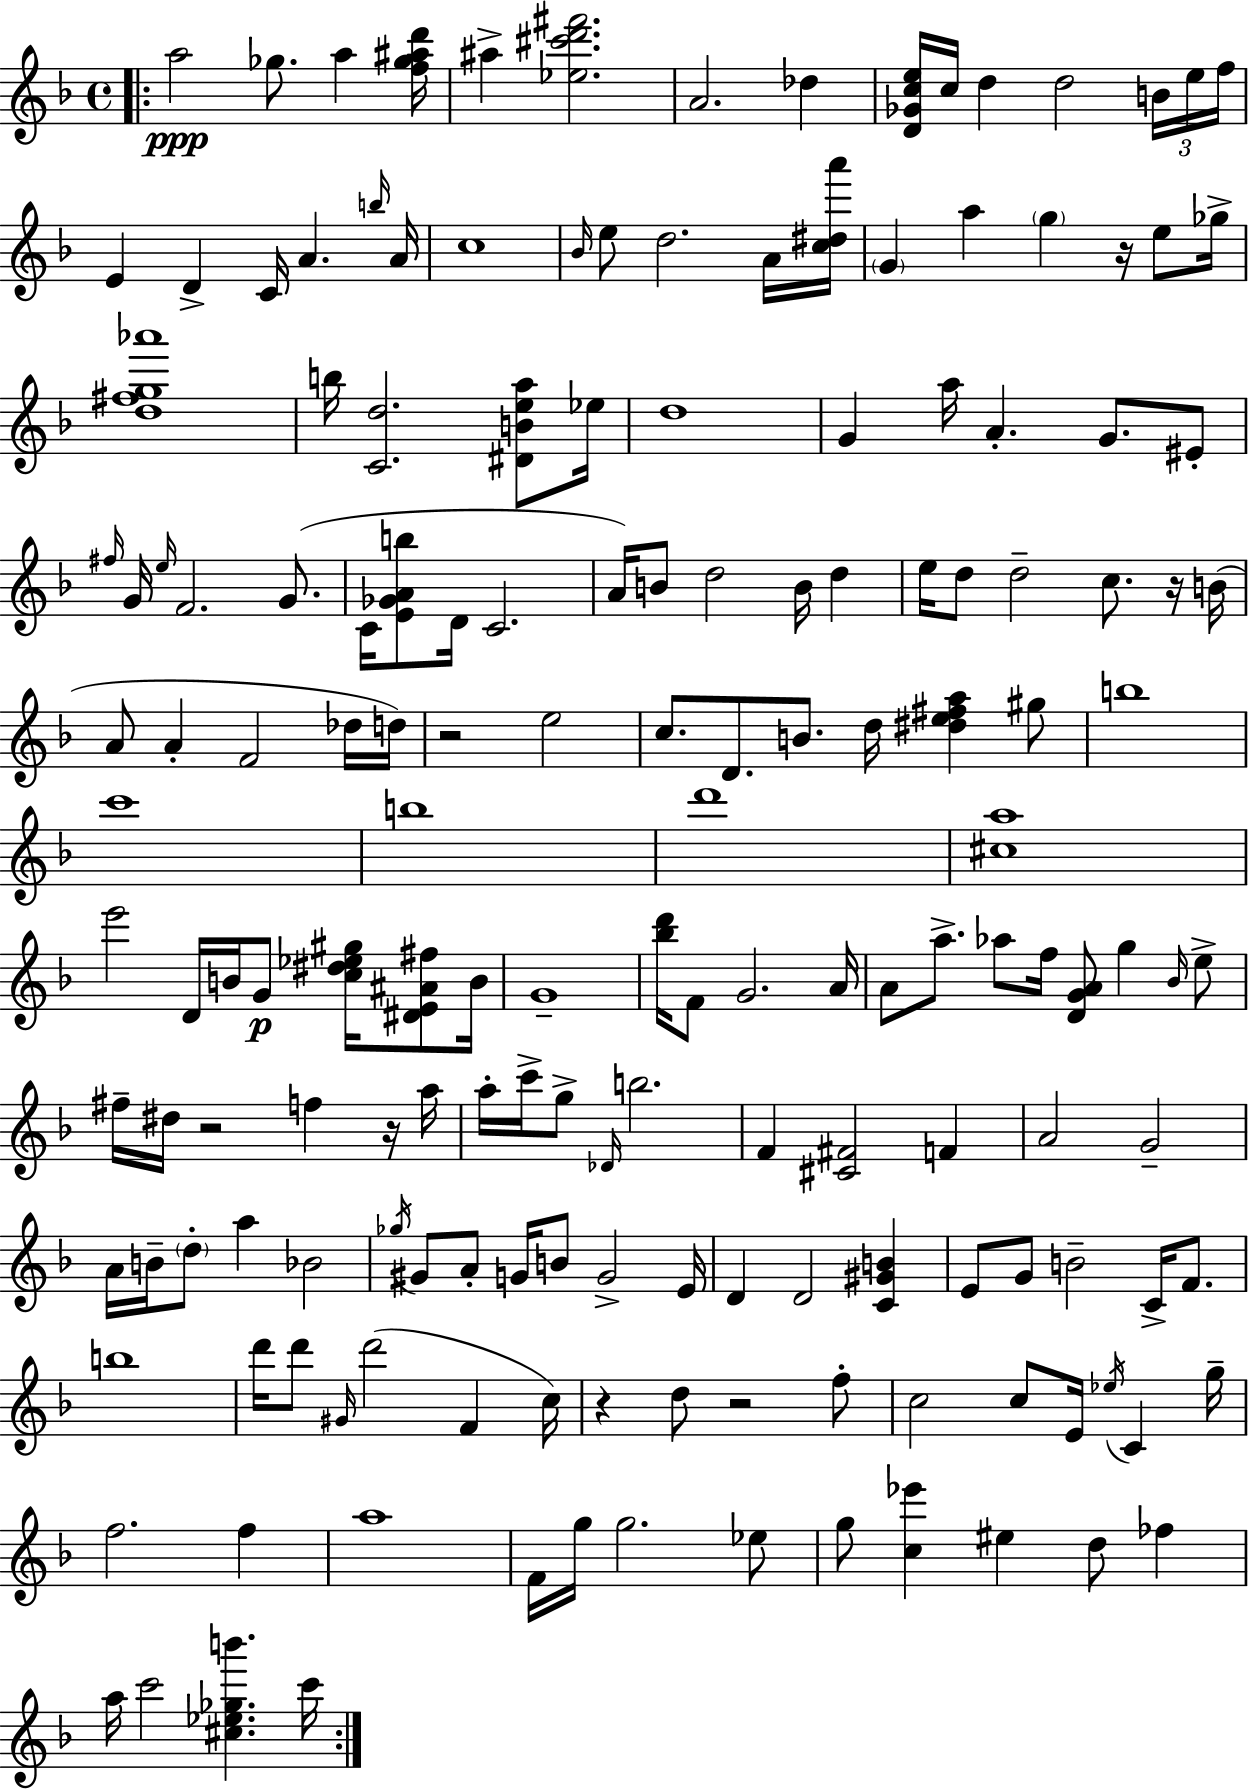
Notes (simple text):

A5/h Gb5/e. A5/q [F5,Gb5,A#5,D6]/s A#5/q [Eb5,C#6,D6,F#6]/h. A4/h. Db5/q [D4,Gb4,C5,E5]/s C5/s D5/q D5/h 3(B4/s E5/s F5/s) E4/q D4/q C4/s A4/q. {B5/s} A4/s C5/w {Bb4/s} E5/e D5/h. A4/s [C5,D#5,A6]/s G4/q A5/q G5/q R/s E5/e Gb5/s [D5,F#5,G5,Ab6]/w B5/s [C4,D5]/h. [D#4,B4,E5,A5]/e Eb5/s D5/w G4/q A5/s A4/q. G4/e. E#4/e {F#5/s} G4/s {E5/s} F4/h. G4/e. C4/s [E4,Gb4,A4,B5]/e D4/s C4/h. A4/s B4/e D5/h B4/s D5/q E5/s D5/e D5/h C5/e. R/s B4/s A4/e A4/q F4/h Db5/s D5/s R/h E5/h C5/e. D4/e. B4/e. D5/s [D#5,E5,F#5,A5]/q G#5/e B5/w C6/w B5/w D6/w [C#5,A5]/w E6/h D4/s B4/s G4/e [C5,D#5,Eb5,G#5]/s [D#4,E4,A#4,F#5]/e B4/s G4/w [Bb5,D6]/s F4/e G4/h. A4/s A4/e A5/e. Ab5/e F5/s [D4,G4,A4]/e G5/q {Bb4/s} E5/e F#5/s D#5/s R/h F5/q R/s A5/s A5/s C6/s G5/e {Db4/s} B5/h. F4/q [C#4,F#4]/h F4/q A4/h G4/h A4/s B4/s D5/e A5/q Bb4/h {Gb5/s} G#4/e A4/e G4/s B4/e G4/h E4/s D4/q D4/h [C4,G#4,B4]/q E4/e G4/e B4/h C4/s F4/e. B5/w D6/s D6/e {G#4/s} D6/h F4/q C5/s R/q D5/e R/h F5/e C5/h C5/e E4/s {Eb5/s} C4/q G5/s F5/h. F5/q A5/w F4/s G5/s G5/h. Eb5/e G5/e [C5,Eb6]/q E#5/q D5/e Fb5/q A5/s C6/h [C#5,Eb5,Gb5,B6]/q. C6/s